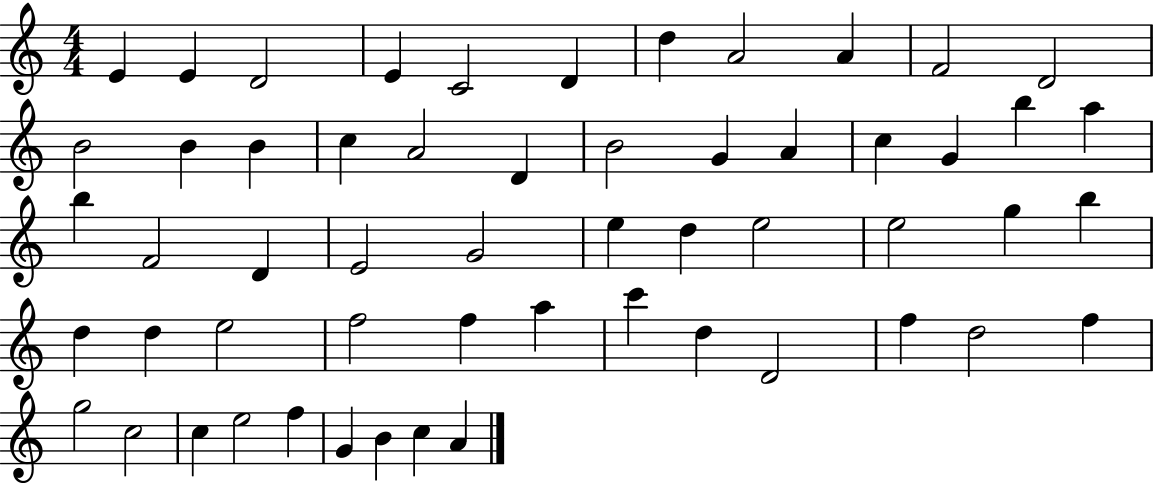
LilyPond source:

{
  \clef treble
  \numericTimeSignature
  \time 4/4
  \key c \major
  e'4 e'4 d'2 | e'4 c'2 d'4 | d''4 a'2 a'4 | f'2 d'2 | \break b'2 b'4 b'4 | c''4 a'2 d'4 | b'2 g'4 a'4 | c''4 g'4 b''4 a''4 | \break b''4 f'2 d'4 | e'2 g'2 | e''4 d''4 e''2 | e''2 g''4 b''4 | \break d''4 d''4 e''2 | f''2 f''4 a''4 | c'''4 d''4 d'2 | f''4 d''2 f''4 | \break g''2 c''2 | c''4 e''2 f''4 | g'4 b'4 c''4 a'4 | \bar "|."
}